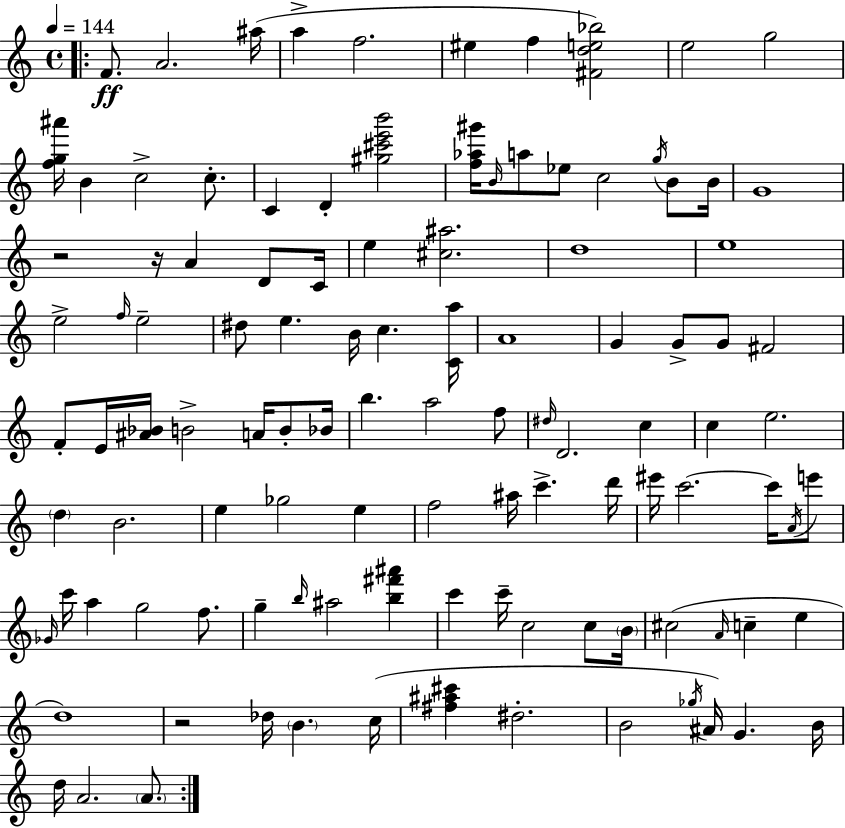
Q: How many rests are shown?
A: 3